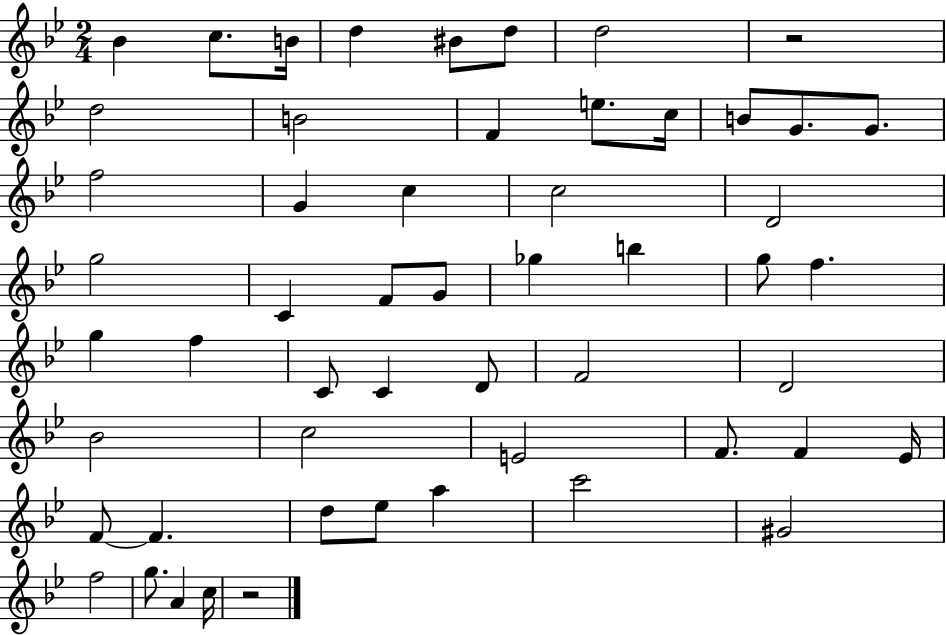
Bb4/q C5/e. B4/s D5/q B#4/e D5/e D5/h R/h D5/h B4/h F4/q E5/e. C5/s B4/e G4/e. G4/e. F5/h G4/q C5/q C5/h D4/h G5/h C4/q F4/e G4/e Gb5/q B5/q G5/e F5/q. G5/q F5/q C4/e C4/q D4/e F4/h D4/h Bb4/h C5/h E4/h F4/e. F4/q Eb4/s F4/e F4/q. D5/e Eb5/e A5/q C6/h G#4/h F5/h G5/e. A4/q C5/s R/h